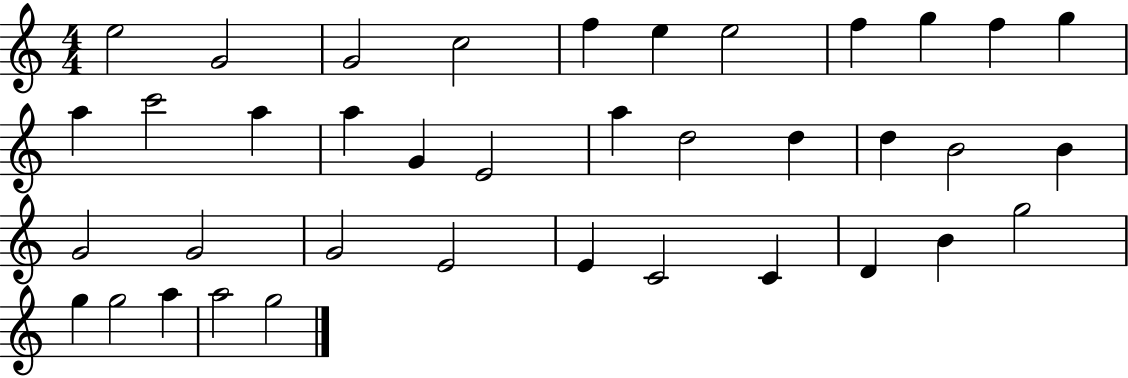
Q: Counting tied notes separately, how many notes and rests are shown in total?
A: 38